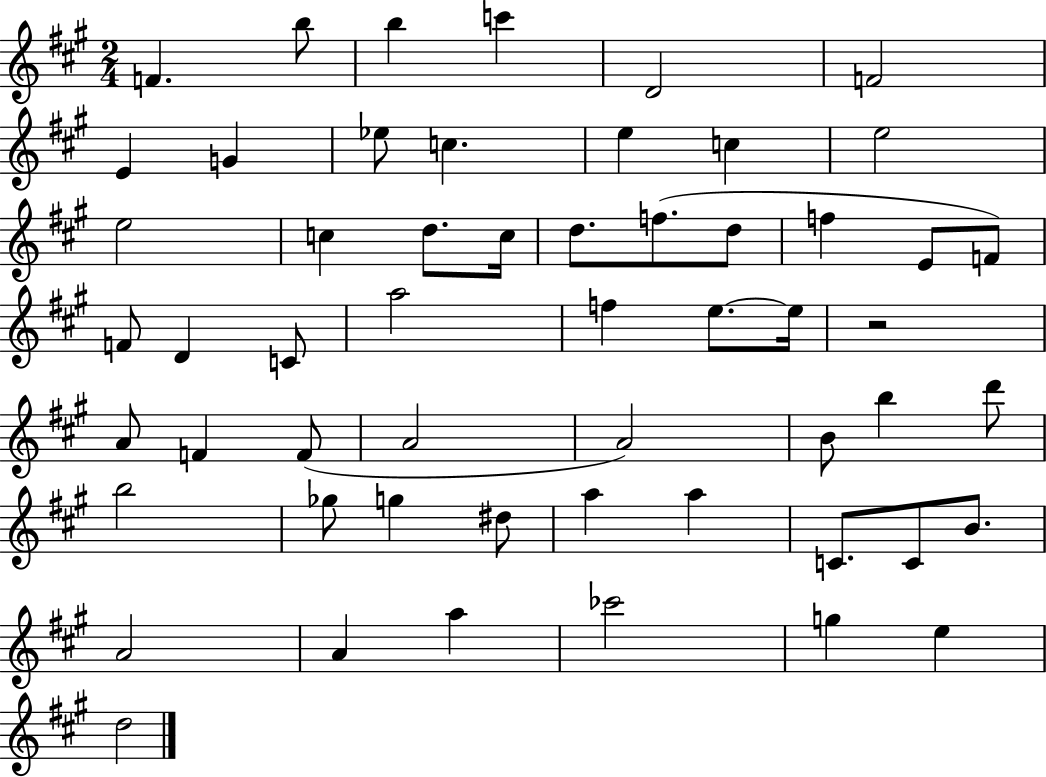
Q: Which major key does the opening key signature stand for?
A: A major